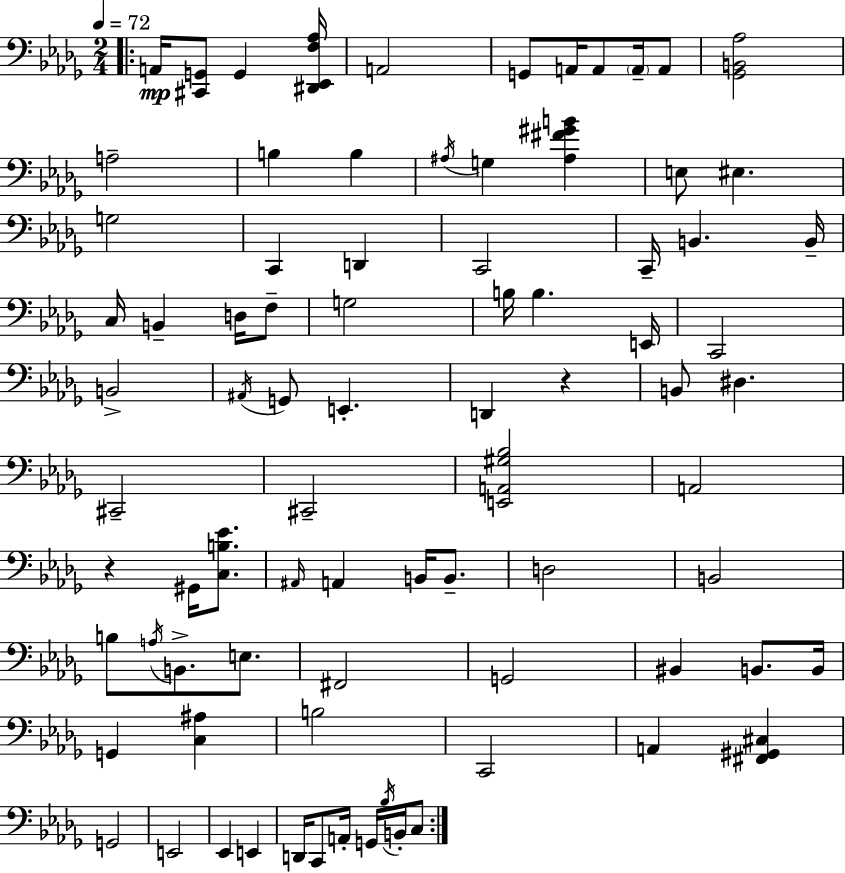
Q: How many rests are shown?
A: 2